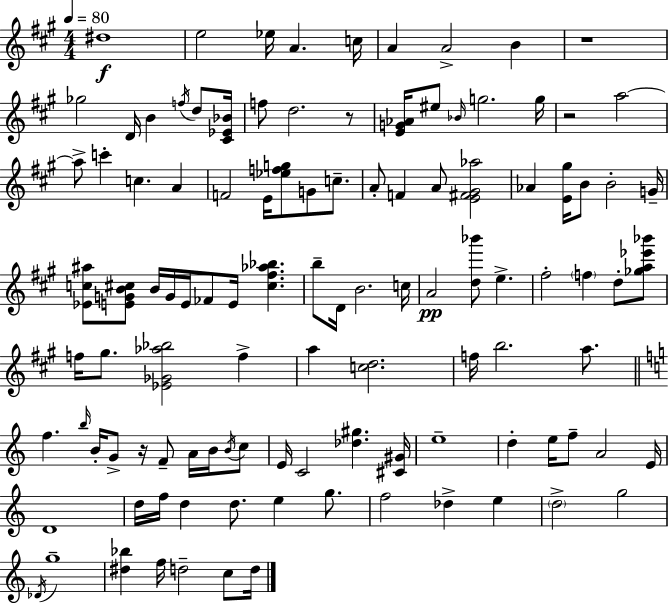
{
  \clef treble
  \numericTimeSignature
  \time 4/4
  \key a \major
  \tempo 4 = 80
  dis''1\f | e''2 ees''16 a'4. c''16 | a'4 a'2-> b'4 | r1 | \break ges''2 d'16 b'4 \acciaccatura { f''16 } d''8 <cis' ees' bes'>16 | f''8 d''2. r8 | <e' g' aes'>16 eis''8 \grace { bes'16 } g''2. g''16 | r2 a''2~ | \break a''8-> c'''4-. c''4. a'4 | f'2 e'16 <ees'' f'' g''>8 g'8 c''8.-- | a'8-. f'4 a'8 <e' fis' gis' aes''>2 | aes'4 <e' gis''>16 b'8 b'2-. g'16-- | \break <ees' c'' ais''>8 <e' g' b' cis''>8 b'16 g'16 e'16 fes'8 e'16 <cis'' fis'' aes'' bes''>4. | b''8-- d'16 b'2. c''16 | a'2\pp <d'' bes'''>8 e''4.-> | fis''2-. \parenthesize f''4 d''8-. <ges'' a'' ees''' bes'''>8 | \break f''16 gis''8. <ees' ges' aes'' bes''>2 f''4-> | a''4 <c'' d''>2. | f''16 b''2. a''8. | \bar "||" \break \key a \minor f''4. \grace { b''16 } b'16-. g'8-> r16 f'8-- a'16 b'16 \acciaccatura { b'16 } c''8 | e'16 c'2 <des'' gis''>4. <cis' gis'>16 | e''1-- | d''4-. e''16 f''8-- a'2 e'16 | \break d'1 | d''16 f''16 d''4 d''8. e''4 g''8. | f''2 des''4-> e''4 | \parenthesize d''2-> g''2 | \break \acciaccatura { des'16 } g''1-- | <dis'' bes''>4 f''16 d''2-- c''8 d''16 | \bar "|."
}